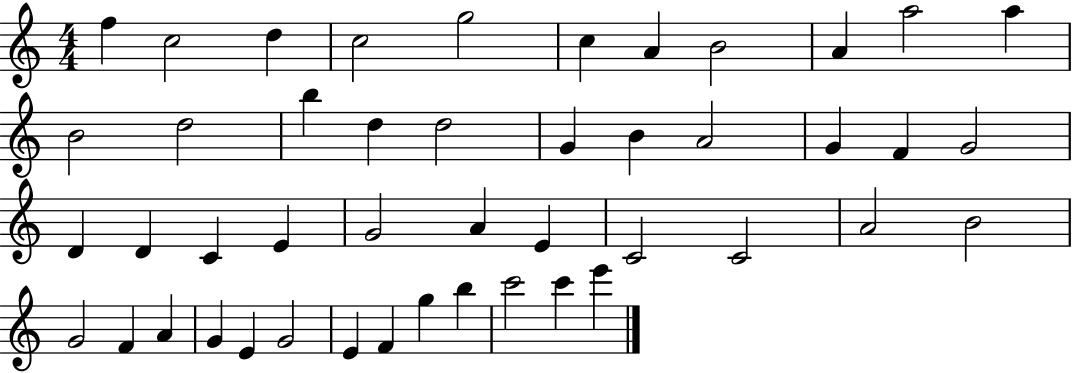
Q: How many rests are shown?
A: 0